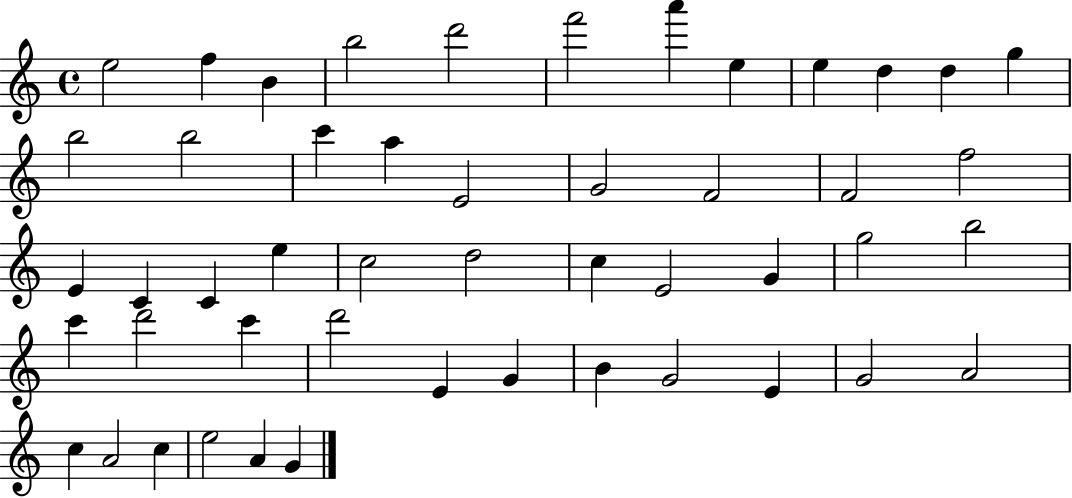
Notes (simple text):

E5/h F5/q B4/q B5/h D6/h F6/h A6/q E5/q E5/q D5/q D5/q G5/q B5/h B5/h C6/q A5/q E4/h G4/h F4/h F4/h F5/h E4/q C4/q C4/q E5/q C5/h D5/h C5/q E4/h G4/q G5/h B5/h C6/q D6/h C6/q D6/h E4/q G4/q B4/q G4/h E4/q G4/h A4/h C5/q A4/h C5/q E5/h A4/q G4/q